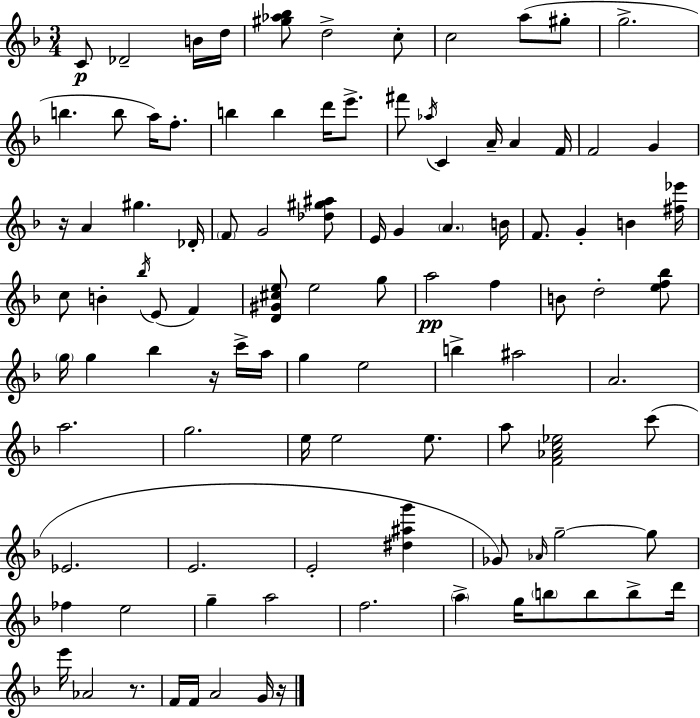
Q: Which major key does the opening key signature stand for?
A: F major